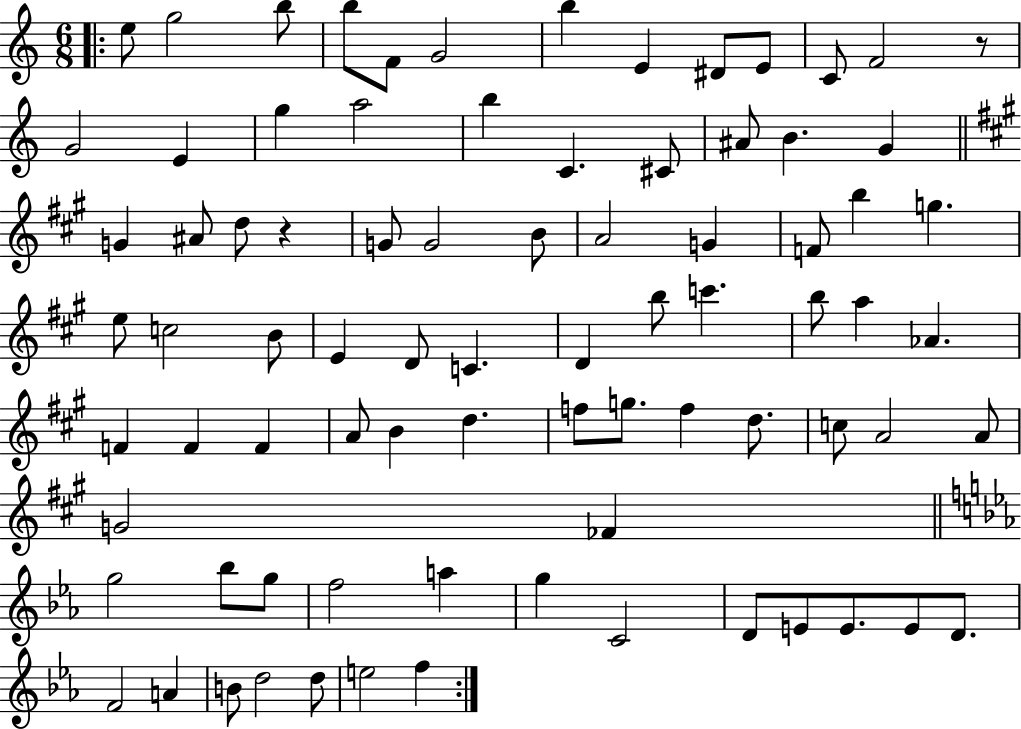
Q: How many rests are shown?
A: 2